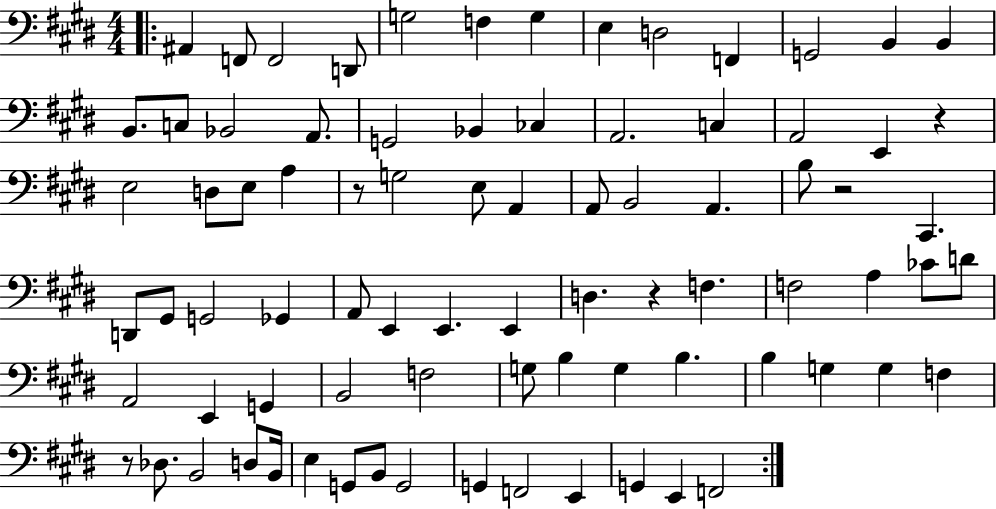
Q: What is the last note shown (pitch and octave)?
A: F2